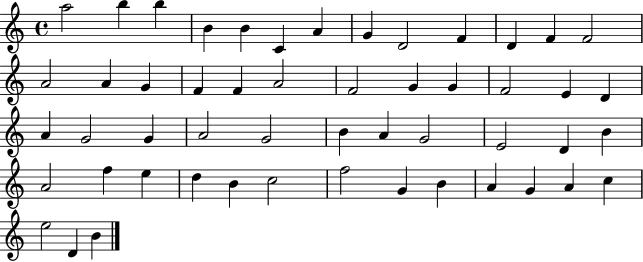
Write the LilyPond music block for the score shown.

{
  \clef treble
  \time 4/4
  \defaultTimeSignature
  \key c \major
  a''2 b''4 b''4 | b'4 b'4 c'4 a'4 | g'4 d'2 f'4 | d'4 f'4 f'2 | \break a'2 a'4 g'4 | f'4 f'4 a'2 | f'2 g'4 g'4 | f'2 e'4 d'4 | \break a'4 g'2 g'4 | a'2 g'2 | b'4 a'4 g'2 | e'2 d'4 b'4 | \break a'2 f''4 e''4 | d''4 b'4 c''2 | f''2 g'4 b'4 | a'4 g'4 a'4 c''4 | \break e''2 d'4 b'4 | \bar "|."
}